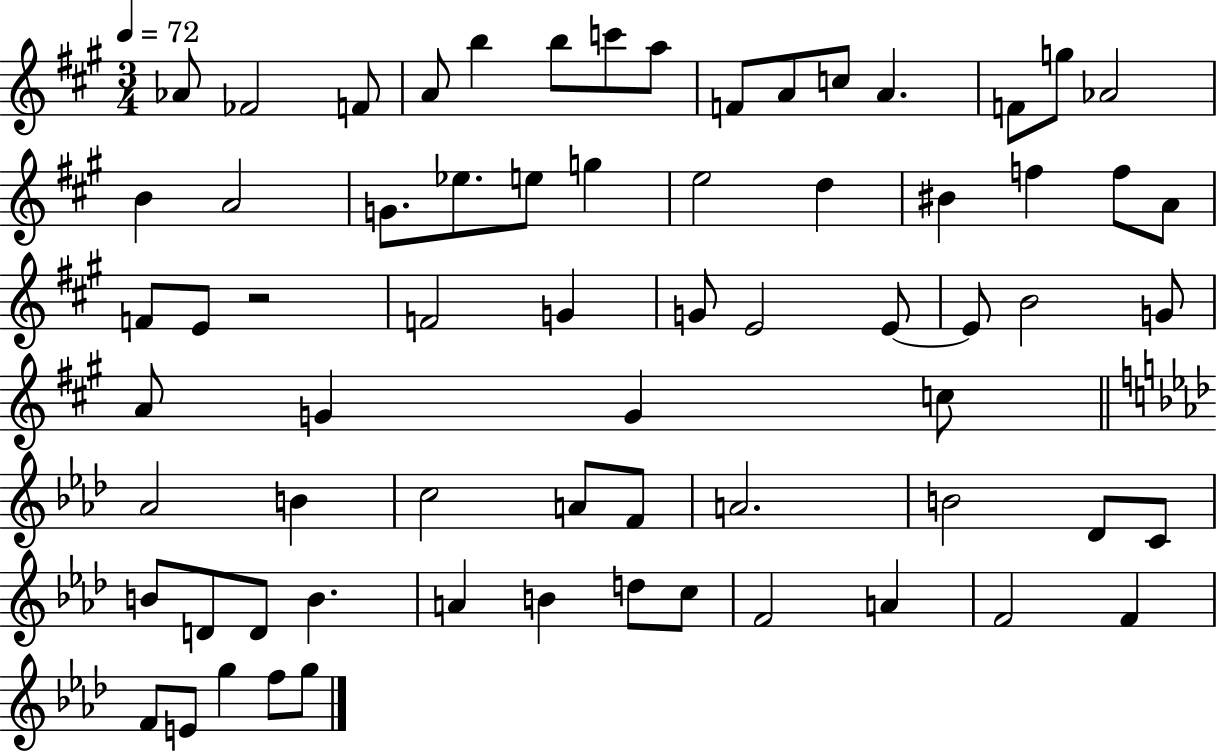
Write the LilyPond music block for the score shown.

{
  \clef treble
  \numericTimeSignature
  \time 3/4
  \key a \major
  \tempo 4 = 72
  aes'8 fes'2 f'8 | a'8 b''4 b''8 c'''8 a''8 | f'8 a'8 c''8 a'4. | f'8 g''8 aes'2 | \break b'4 a'2 | g'8. ees''8. e''8 g''4 | e''2 d''4 | bis'4 f''4 f''8 a'8 | \break f'8 e'8 r2 | f'2 g'4 | g'8 e'2 e'8~ | e'8 b'2 g'8 | \break a'8 g'4 g'4 c''8 | \bar "||" \break \key f \minor aes'2 b'4 | c''2 a'8 f'8 | a'2. | b'2 des'8 c'8 | \break b'8 d'8 d'8 b'4. | a'4 b'4 d''8 c''8 | f'2 a'4 | f'2 f'4 | \break f'8 e'8 g''4 f''8 g''8 | \bar "|."
}